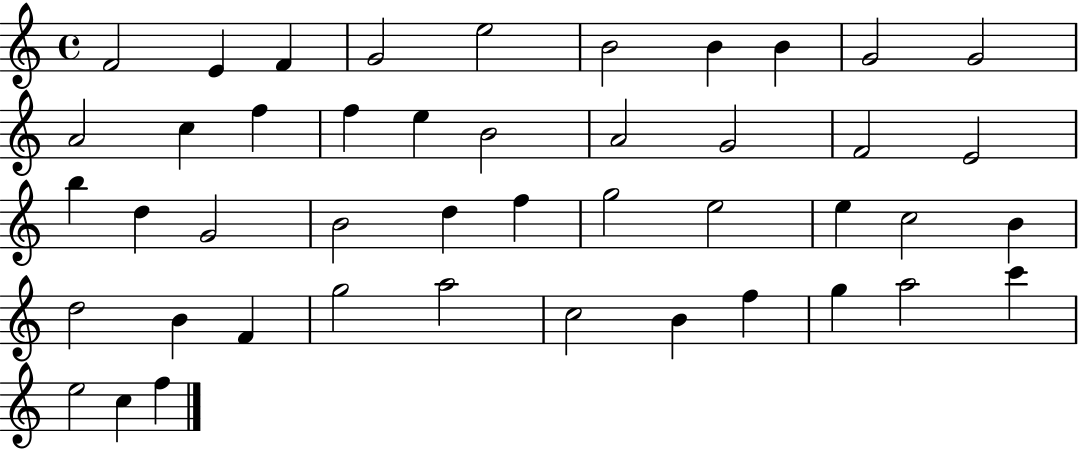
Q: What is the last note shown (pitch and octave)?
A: F5